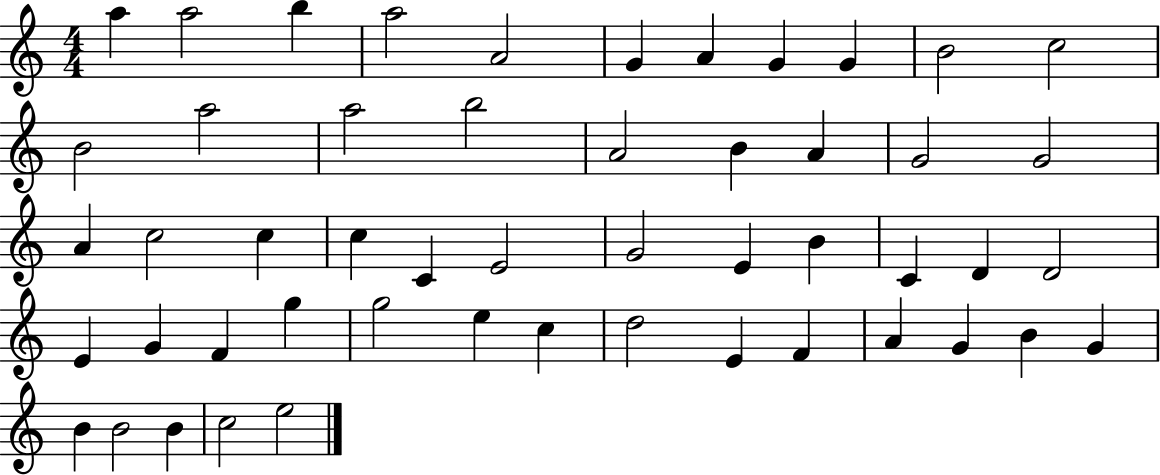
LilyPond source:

{
  \clef treble
  \numericTimeSignature
  \time 4/4
  \key c \major
  a''4 a''2 b''4 | a''2 a'2 | g'4 a'4 g'4 g'4 | b'2 c''2 | \break b'2 a''2 | a''2 b''2 | a'2 b'4 a'4 | g'2 g'2 | \break a'4 c''2 c''4 | c''4 c'4 e'2 | g'2 e'4 b'4 | c'4 d'4 d'2 | \break e'4 g'4 f'4 g''4 | g''2 e''4 c''4 | d''2 e'4 f'4 | a'4 g'4 b'4 g'4 | \break b'4 b'2 b'4 | c''2 e''2 | \bar "|."
}